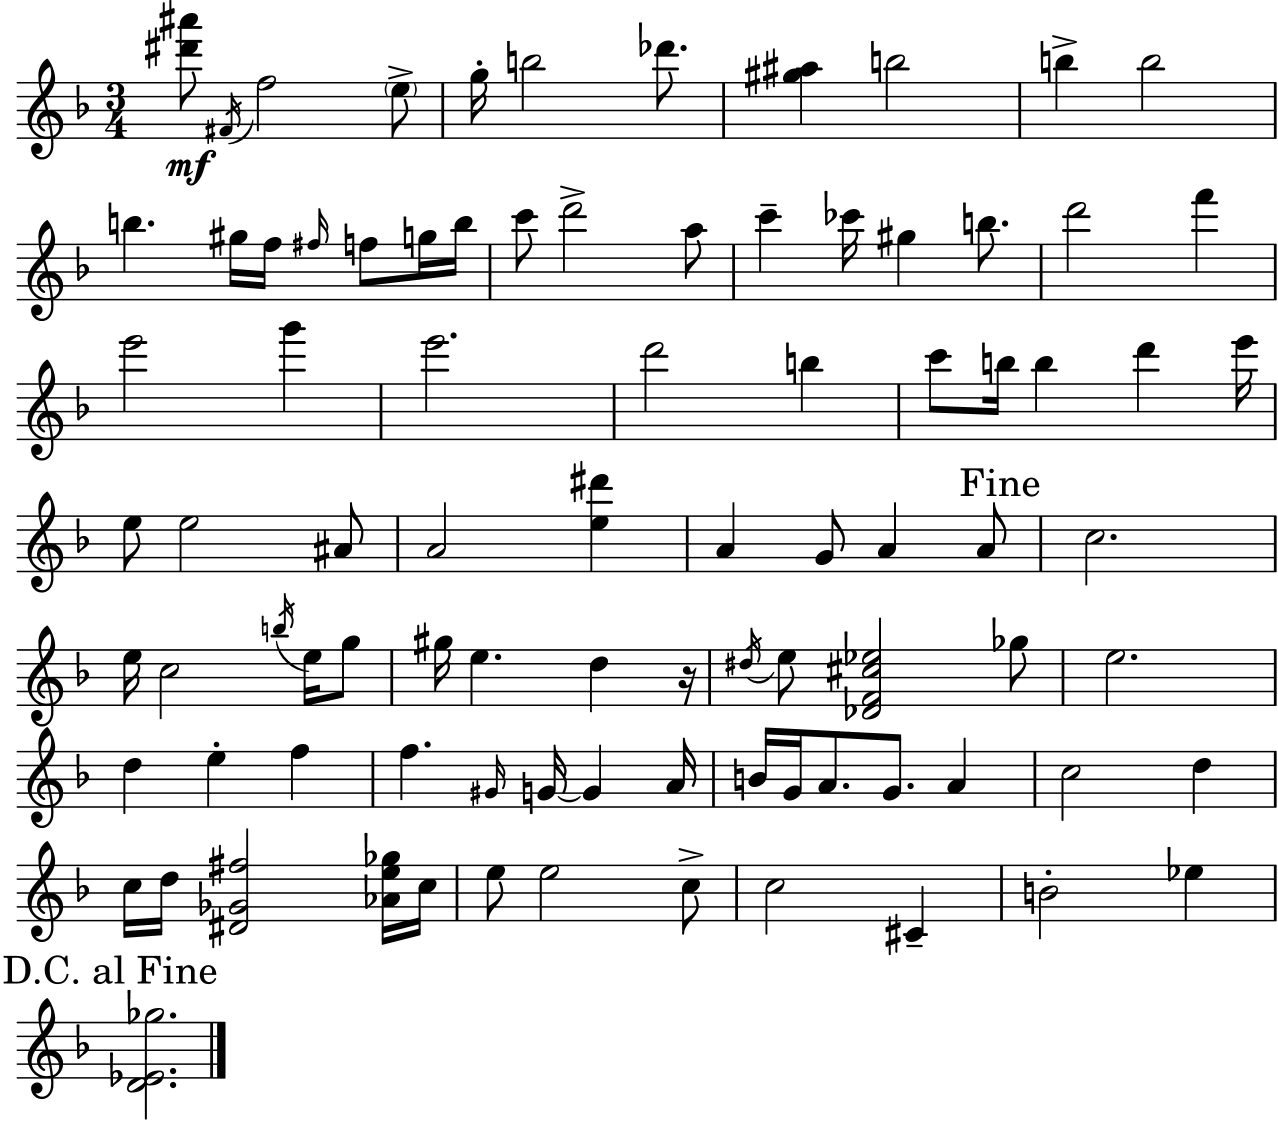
{
  \clef treble
  \numericTimeSignature
  \time 3/4
  \key d \minor
  <dis''' ais'''>8\mf \acciaccatura { fis'16 } f''2 \parenthesize e''8-> | g''16-. b''2 des'''8. | <gis'' ais''>4 b''2 | b''4-> b''2 | \break b''4. gis''16 f''16 \grace { fis''16 } f''8 g''16 b''16 | c'''8 d'''2-> a''8 | c'''4-- ces'''16 gis''4 b''8. | d'''2 f'''4 | \break e'''2 g'''4 | e'''2. | d'''2 b''4 | c'''8 b''16 b''4 d'''4 e'''16 | \break e''8 e''2 ais'8 | a'2 <e'' dis'''>4 | a'4 g'8 a'4 a'8 | \once \override Score.RehearsalMark.break-visibility = #begin-of-line-invisible \once \override Score.RehearsalMark.self-alignment-X = #RIGHT \mark "Fine" c''2. | \break e''16 c''2 \acciaccatura { b''16 } e''16 g''8 | gis''16 e''4. d''4 r16 | \acciaccatura { dis''16 } e''8 <des' f' cis'' ees''>2 ges''8 | e''2. | \break d''4 e''4-. f''4 | f''4. \grace { gis'16 } g'16~ g'4 a'16 | b'16 g'16 a'8. g'8. a'4 | c''2 d''4 | \break c''16 d''16 <dis' ges' fis''>2 <aes' e'' ges''>16 c''16 | e''8 e''2 c''8-> | c''2 cis'4-- | b'2-. ees''4 | \break <d' ees' ges''>2. | \once \override Score.RehearsalMark.break-visibility = #begin-of-line-invisible \once \override Score.RehearsalMark.self-alignment-X = #RIGHT \mark "D.C. al Fine" \bar "|."
}